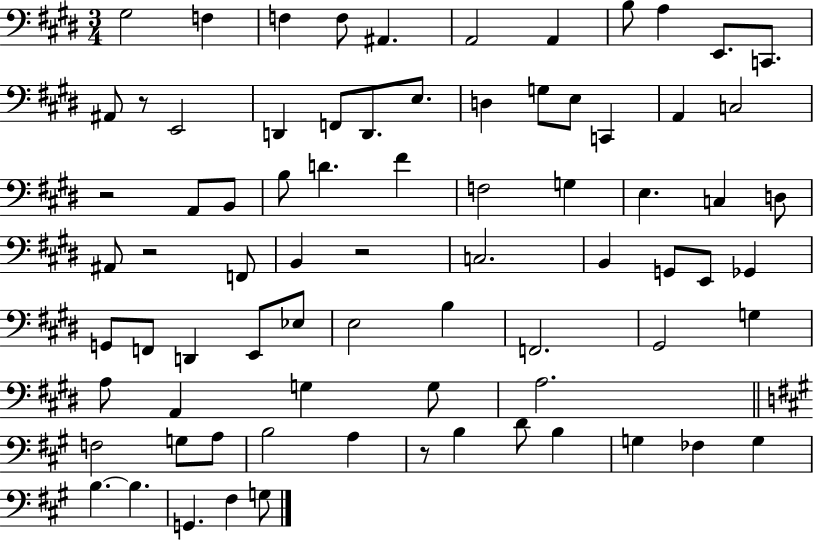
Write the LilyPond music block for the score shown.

{
  \clef bass
  \numericTimeSignature
  \time 3/4
  \key e \major
  gis2 f4 | f4 f8 ais,4. | a,2 a,4 | b8 a4 e,8. c,8. | \break ais,8 r8 e,2 | d,4 f,8 d,8. e8. | d4 g8 e8 c,4 | a,4 c2 | \break r2 a,8 b,8 | b8 d'4. fis'4 | f2 g4 | e4. c4 d8 | \break ais,8 r2 f,8 | b,4 r2 | c2. | b,4 g,8 e,8 ges,4 | \break g,8 f,8 d,4 e,8 ees8 | e2 b4 | f,2. | gis,2 g4 | \break a8 a,4 g4 g8 | a2. | \bar "||" \break \key a \major f2 g8 a8 | b2 a4 | r8 b4 d'8 b4 | g4 fes4 g4 | \break b4.~ b4. | g,4. fis4 g8 | \bar "|."
}